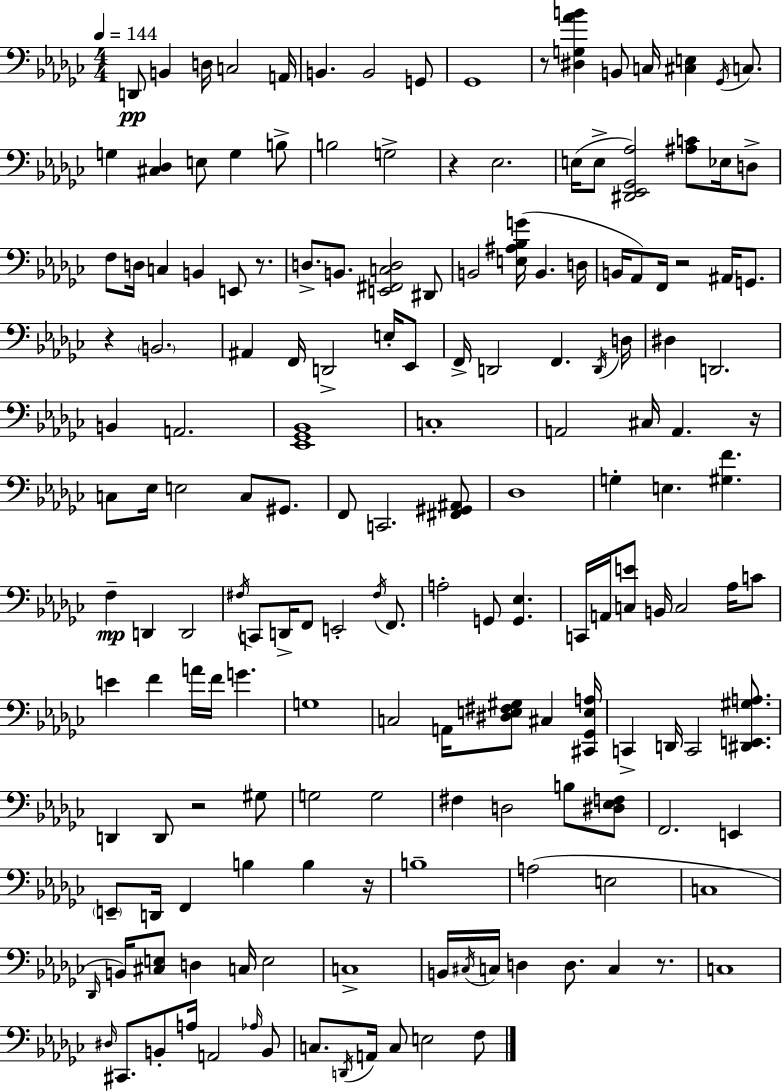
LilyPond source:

{
  \clef bass
  \numericTimeSignature
  \time 4/4
  \key ees \minor
  \tempo 4 = 144
  d,8\pp b,4 d16 c2 a,16 | b,4. b,2 g,8 | ges,1 | r8 <dis g aes' b'>4 b,8 c16 <cis e>4 \acciaccatura { ges,16 } c8. | \break g4 <cis des>4 e8 g4 b8-> | b2 g2-> | r4 ees2. | e16( e8-> <dis, ees, ges, aes>2) <ais c'>8 ees16 d8-> | \break f8 d16 c4 b,4 e,8 r8. | d8.-> b,8. <e, fis, c d>2 dis,8 | b,2 <e ais bes g'>16( b,4. d16 | b,16 aes,8) f,16 r2 ais,16 g,8. | \break r4 \parenthesize b,2. | ais,4 f,16 d,2-> e16-. ees,8 | f,16-> d,2 f,4. \acciaccatura { d,16 } d16 | dis4 d,2. | \break b,4 a,2. | <ees, ges, bes,>1 | c1-. | a,2 cis16 a,4. r16 | \break c8 ees16 e2 c8 gis,8. | f,8 c,2. <fis, gis, ais,>8 | des1 | g4-. e4. <gis f'>4. | \break f4--\mp d,4 d,2 | \acciaccatura { fis16 } c,8 d,16-> f,8 e,2-. \acciaccatura { fis16 } f,8. | a2-. g,8 <g, ees>4. | c,16 a,16 <c e'>8 b,16 c2 aes16 c'8 | \break e'4 f'4 a'16 f'16 g'4. | g1 | c2 a,16 <dis e fis gis>8 cis4 <cis, ges, e a>16 | c,4-> d,16 c,2 <dis, e, gis a>8. | \break d,4 d,8 r2 gis8 | g2 g2 | fis4 d2 b8 <dis ees f>8 | f,2. e,4 | \break \parenthesize e,8-- d,16 f,4 b4 b4 r16 | b1-- | a2( e2 | c1 | \break \grace { des,16 } b,16) <cis e>8 d4 c16 e2 | c1-> | b,16 \acciaccatura { cis16 } c16 d4 d8. c4 r8. | c1 | \break \grace { dis16 } cis,8. b,8-. a16 a,2 \grace { aes16 } b,8 | c8. \acciaccatura { d,16 } a,16 c8 e2 f8 | \bar "|."
}